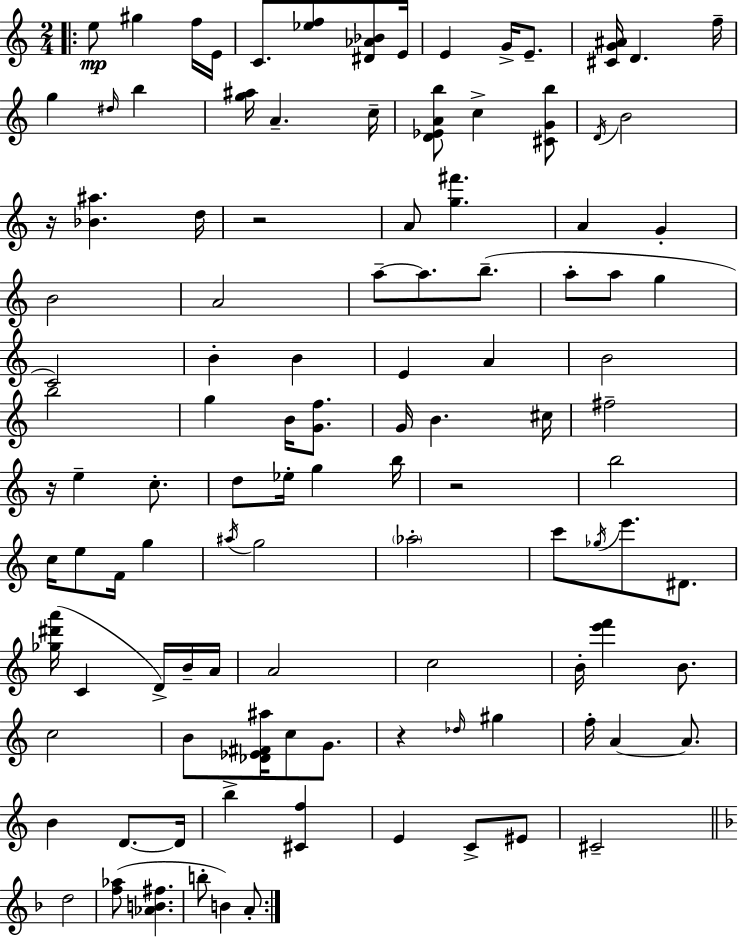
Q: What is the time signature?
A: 2/4